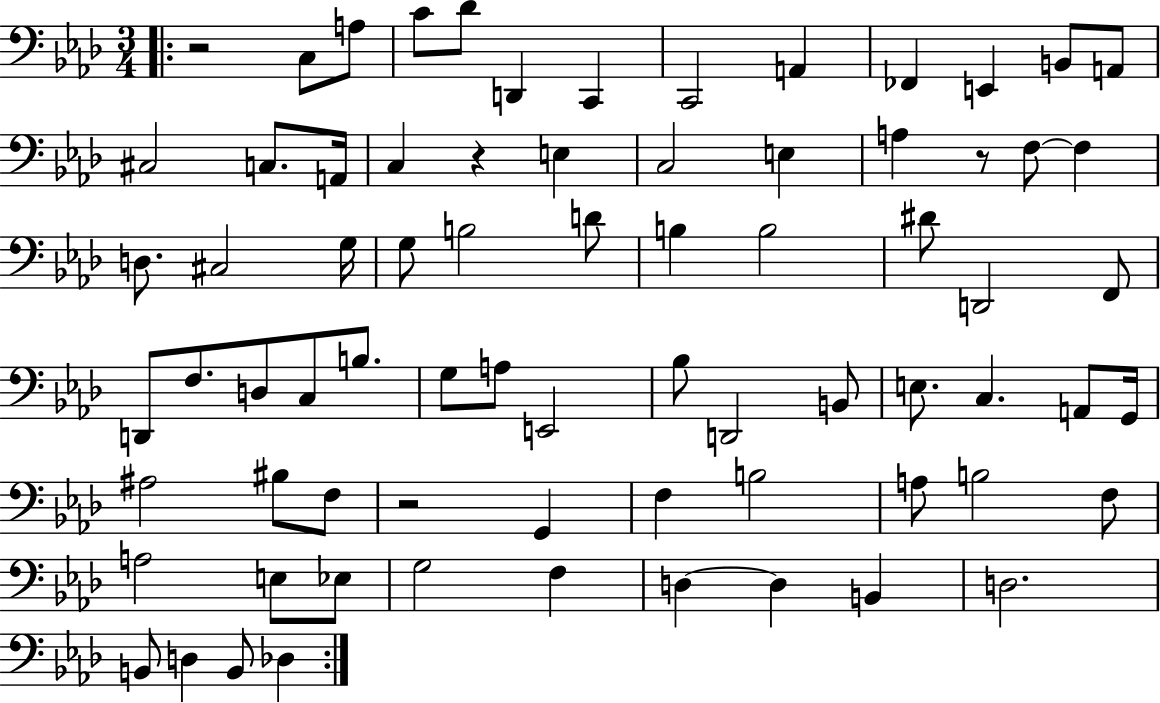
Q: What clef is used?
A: bass